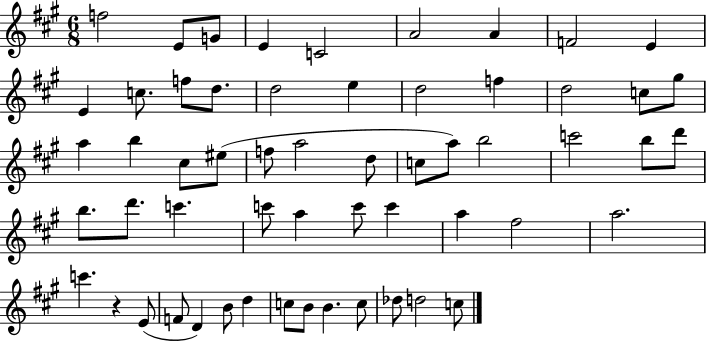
X:1
T:
M:6/8
L:1/8
K:A
=f4 E =G | E2 =C4 | A4 A2 | =F4 E2 |
E2 =c3/2 =f d3/2 | d4 e2 | d4 =f2 | d4 =c g |
a2 b2 c (^e | =f a4 d | =c a) b4 | =c'4 b d' |
b3/2 d'3/2 =c'3 | =c' a2 =c' =c'2 | a2 f4 | a6 |
=c'3 z2 (E | =F D2) B d2 | =c B B3 =c | _d =d4 =c |]